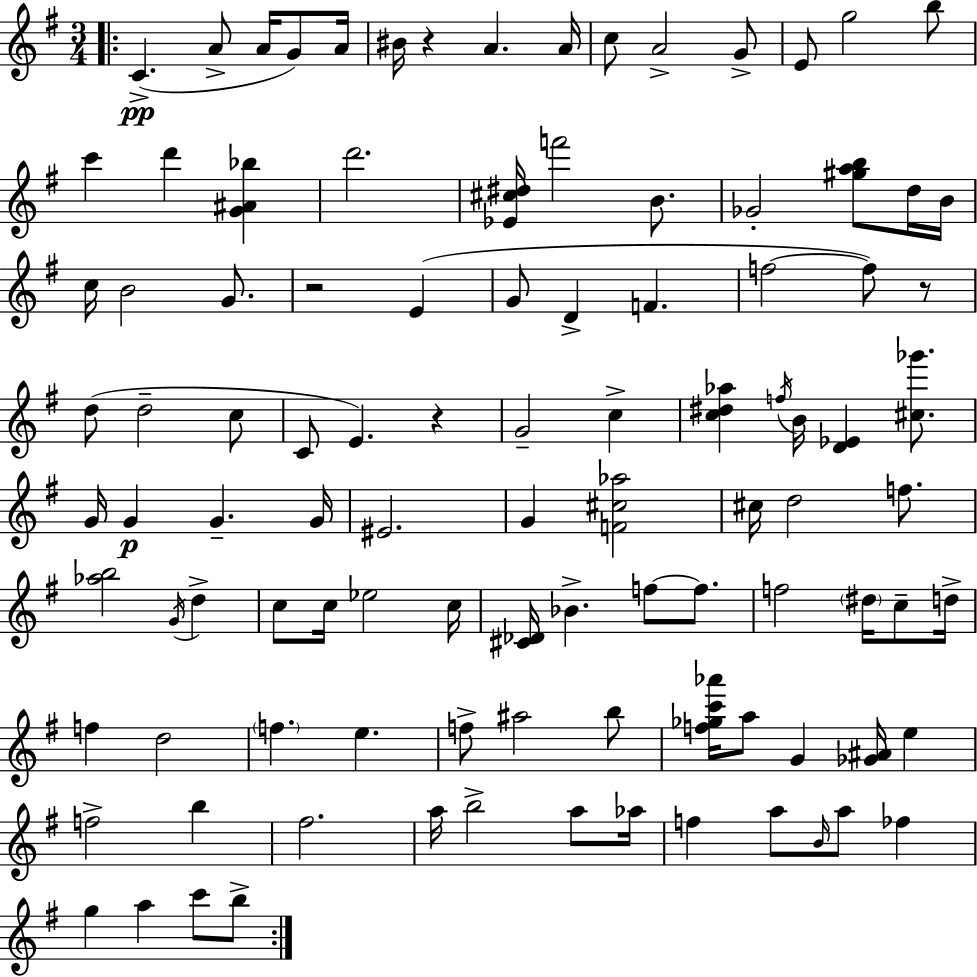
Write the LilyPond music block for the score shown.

{
  \clef treble
  \numericTimeSignature
  \time 3/4
  \key e \minor
  \repeat volta 2 { \bar ".|:" c'4.->(\pp a'8-> a'16 g'8) a'16 | bis'16 r4 a'4. a'16 | c''8 a'2-> g'8-> | e'8 g''2 b''8 | \break c'''4 d'''4 <g' ais' bes''>4 | d'''2. | <ees' cis'' dis''>16 f'''2 b'8. | ges'2-. <gis'' a'' b''>8 d''16 b'16 | \break c''16 b'2 g'8. | r2 e'4( | g'8 d'4-> f'4. | f''2~ f''8) r8 | \break d''8( d''2-- c''8 | c'8 e'4.) r4 | g'2-- c''4-> | <c'' dis'' aes''>4 \acciaccatura { f''16 } b'16 <d' ees'>4 <cis'' ges'''>8. | \break g'16 g'4\p g'4.-- g'16 | eis'2. | g'4 <f' cis'' aes''>2 | cis''16 d''2 f''8. | \break <aes'' b''>2 \acciaccatura { g'16 } d''4-> | c''8 c''16 ees''2 c''16 | <cis' des'>16 bes'4.-> f''8~ f''8. | f''2 \parenthesize dis''16 c''8-- d''16-> | \break f''4 d''2 | \parenthesize f''4. e''4. | f''8-> ais''2 b''8 | <f'' ges'' c''' aes'''>16 a''8 g'4 <ges' ais'>16 e''4 | \break f''2-> b''4 | fis''2. | a''16 b''2-> a''8 aes''16 | f''4 a''8 \grace { b'16 } a''8 fes''4 | \break g''4 a''4 c'''8 b''8-> | }
}